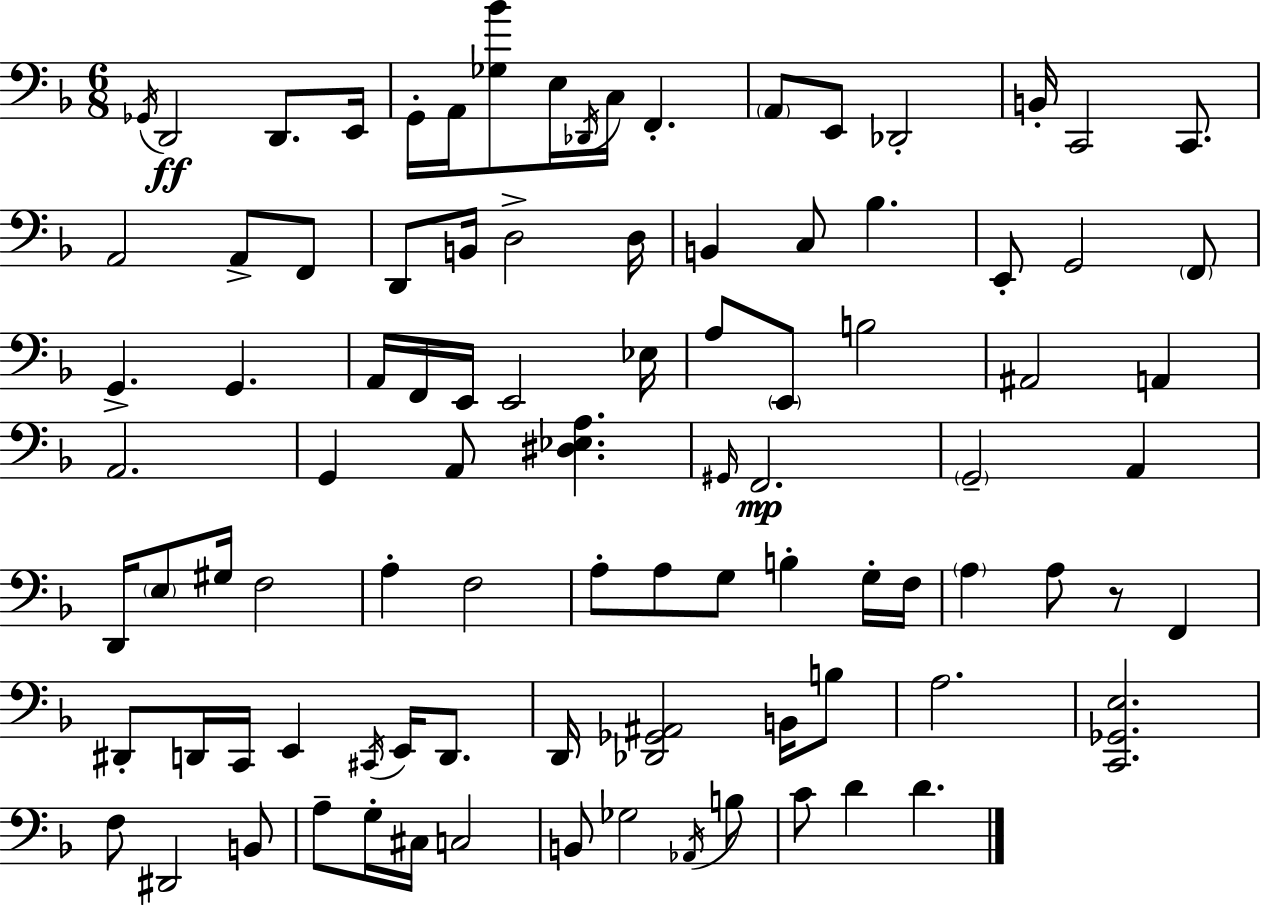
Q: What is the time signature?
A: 6/8